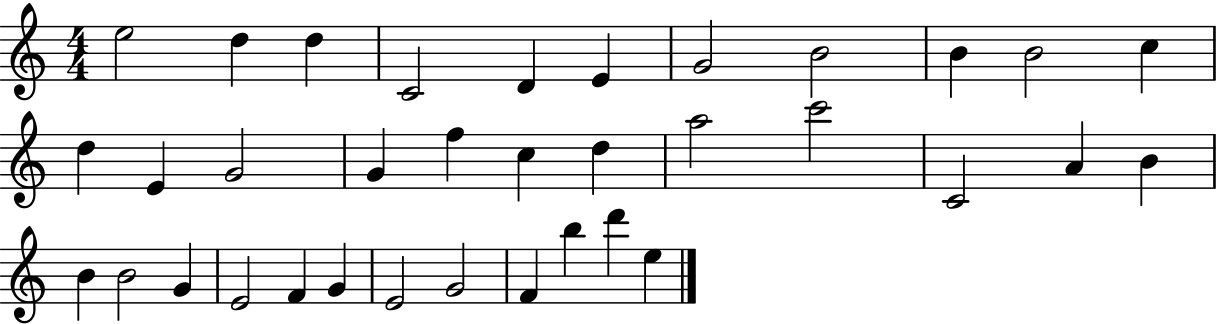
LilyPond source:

{
  \clef treble
  \numericTimeSignature
  \time 4/4
  \key c \major
  e''2 d''4 d''4 | c'2 d'4 e'4 | g'2 b'2 | b'4 b'2 c''4 | \break d''4 e'4 g'2 | g'4 f''4 c''4 d''4 | a''2 c'''2 | c'2 a'4 b'4 | \break b'4 b'2 g'4 | e'2 f'4 g'4 | e'2 g'2 | f'4 b''4 d'''4 e''4 | \break \bar "|."
}